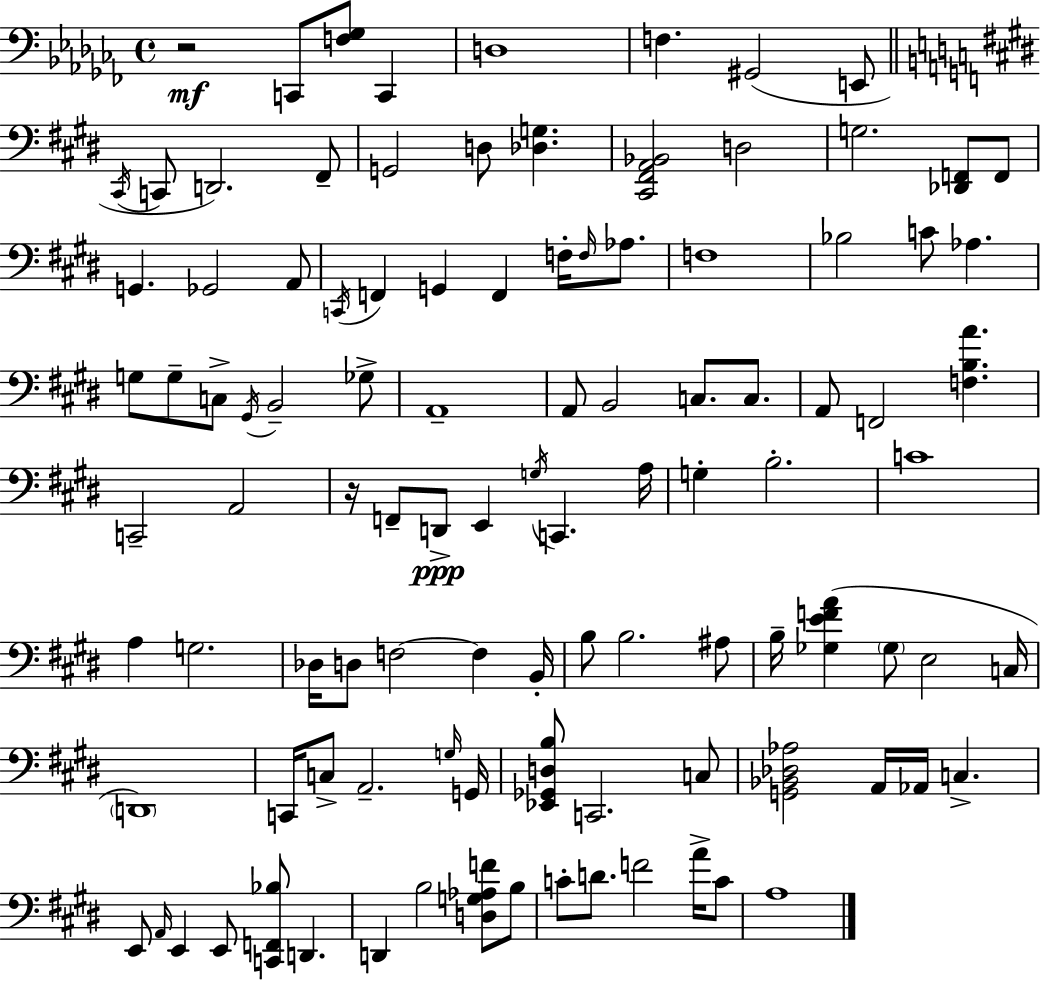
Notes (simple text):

R/h C2/e [F3,Gb3]/e C2/q D3/w F3/q. G#2/h E2/e {C#2/s} C2/e D2/h. F#2/e G2/h D3/e [Db3,G3]/q. [C#2,F#2,A2,Bb2]/h D3/h G3/h. [Db2,F2]/e F2/e G2/q. Gb2/h A2/e {C2/s} F2/q G2/q F2/q F3/s {F3/s} Ab3/e. F3/w Bb3/h C4/e Ab3/q. G3/e G3/e C3/e {G#2/s} B2/h Gb3/e A2/w A2/e B2/h C3/e. C3/e. A2/e F2/h [F3,B3,A4]/q. C2/h A2/h R/s F2/e D2/e E2/q {G3/s} C2/q. A3/s G3/q B3/h. C4/w A3/q G3/h. Db3/s D3/e F3/h F3/q B2/s B3/e B3/h. A#3/e B3/s [Gb3,E4,F4,A4]/q Gb3/e E3/h C3/s D2/w C2/s C3/e A2/h. {G3/s} G2/s [Eb2,Gb2,D3,B3]/e C2/h. C3/e [G2,Bb2,Db3,Ab3]/h A2/s Ab2/s C3/q. E2/e {A2/s} E2/q E2/e [C2,F2,Bb3]/e D2/q. D2/q B3/h [D3,G3,Ab3,F4]/e B3/e C4/e D4/e. F4/h A4/s C4/e A3/w